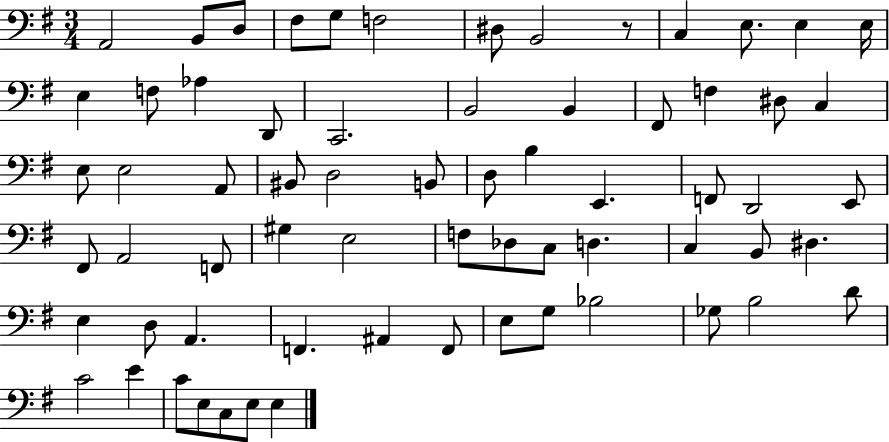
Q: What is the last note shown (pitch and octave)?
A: E3